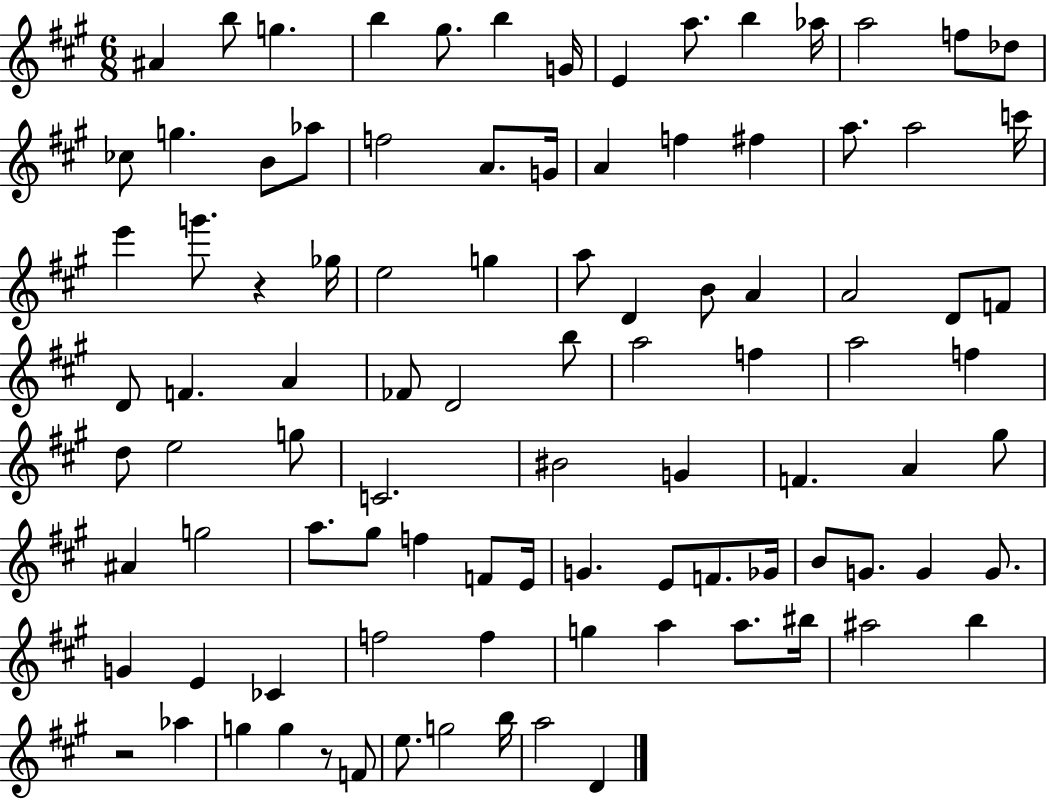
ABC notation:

X:1
T:
M:6/8
L:1/8
K:A
^A2 b =g3 | b2 g3/2 b2 =G/2 | E2 a3/2 b2 _a/2 | a4 =f _d |
_c =g3 B _a | =f4 A3/2 =G/2 | A2 =f2 ^f2 | a3/2 a4 =c'/2 |
e'2 =g'3/2 z2 _g/2 | e4 =g2 | a D2 B A2 | A4 D =F |
D =F3 A2 | _F D4 b | a4 =f2 | a4 =f2 |
d e4 =g | =C6 | ^B4 =G2 | =F3 A2 g |
^A2 =g4 | a3/2 g =f2 =F E/2 | =G3 E =F3/2 _G/2 | B =G3/2 =G2 =G3/2 |
=G2 E2 _C2 | =f4 =f2 | =g2 a2 a3/2 ^b/2 | ^a4 b2 |
z4 _a2 | =g2 =g2 z =F | e3/2 =g4 b/2 | a4 D2 |]